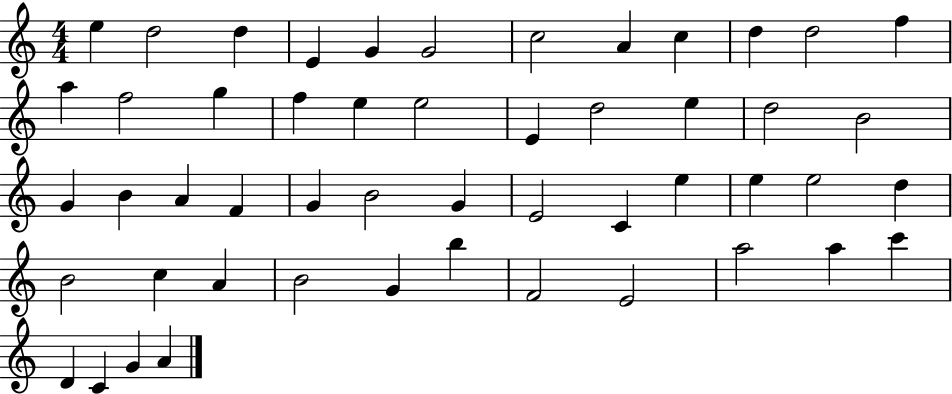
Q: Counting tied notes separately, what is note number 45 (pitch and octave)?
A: A5